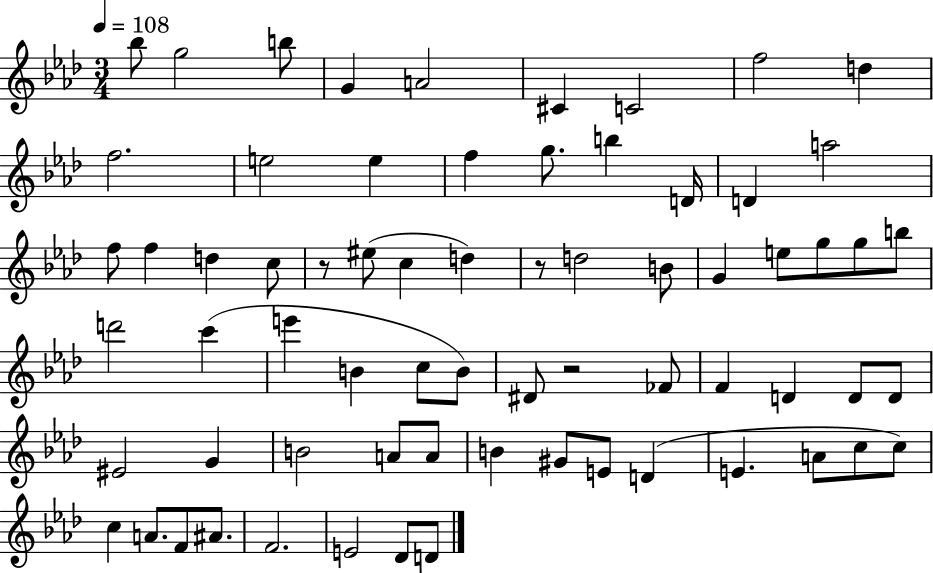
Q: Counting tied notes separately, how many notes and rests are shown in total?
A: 68